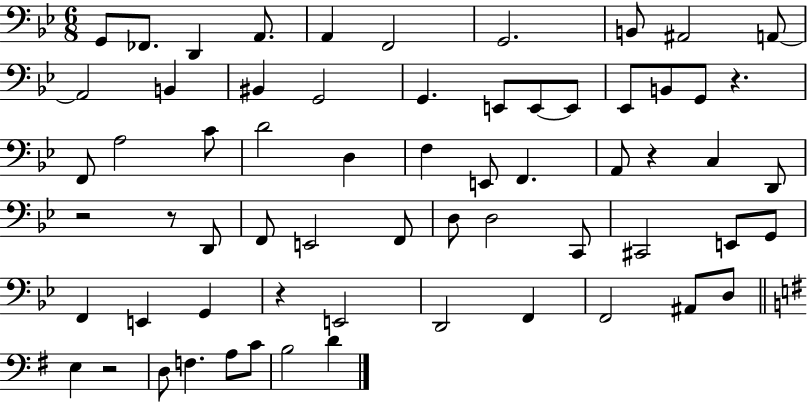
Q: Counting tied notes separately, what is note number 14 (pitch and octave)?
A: G2